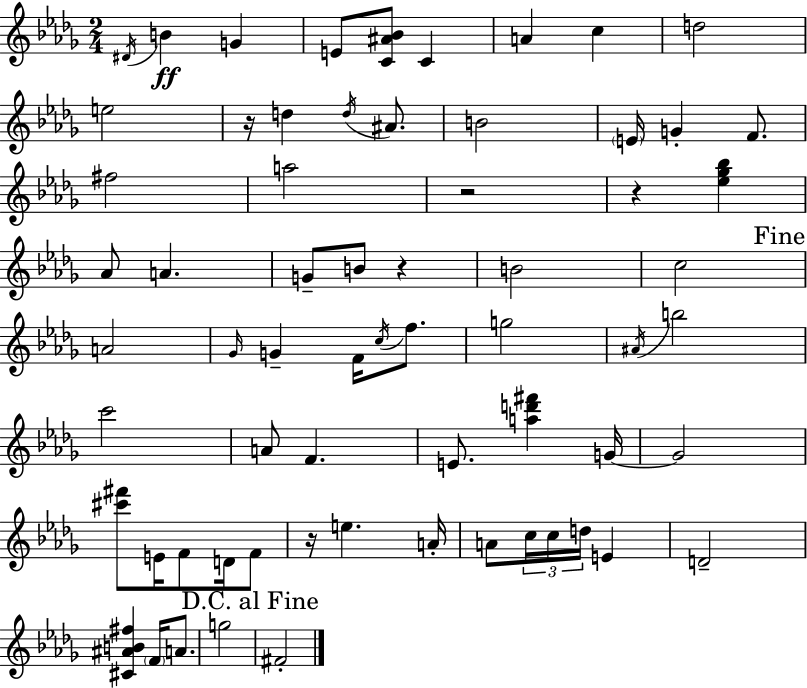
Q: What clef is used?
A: treble